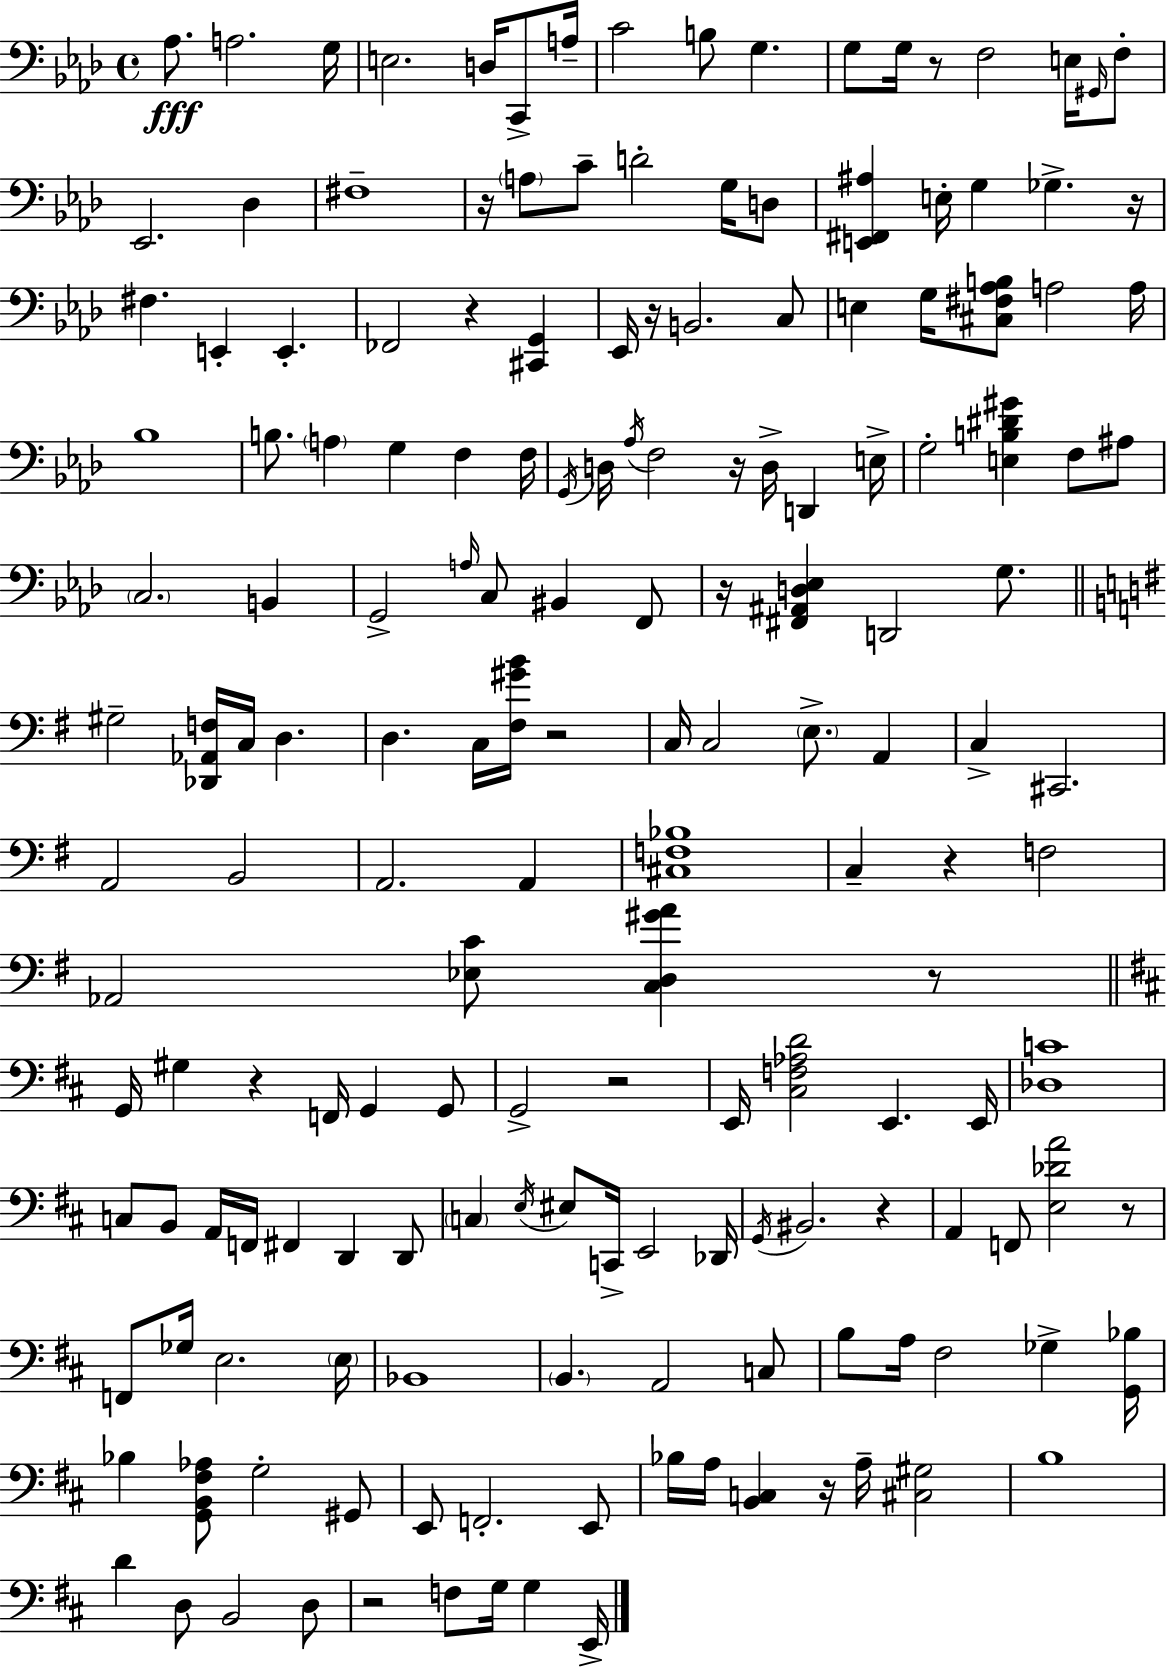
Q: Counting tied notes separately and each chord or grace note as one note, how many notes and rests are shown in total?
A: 170